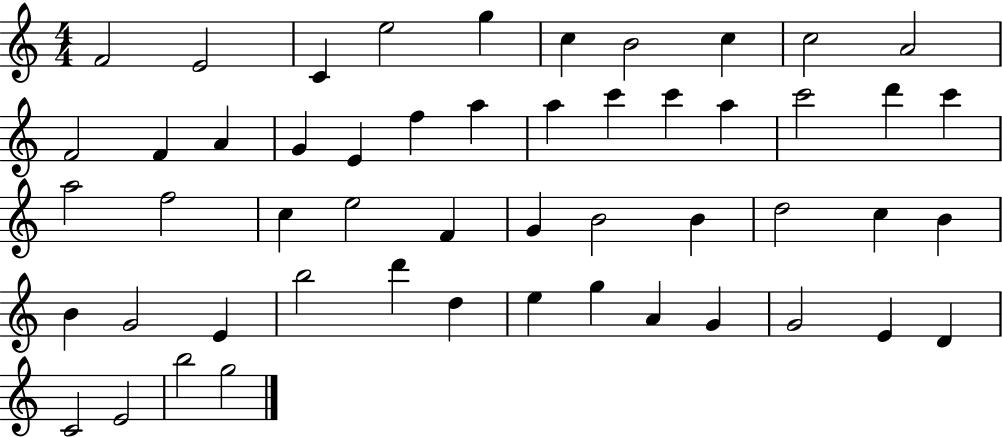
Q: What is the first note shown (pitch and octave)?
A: F4